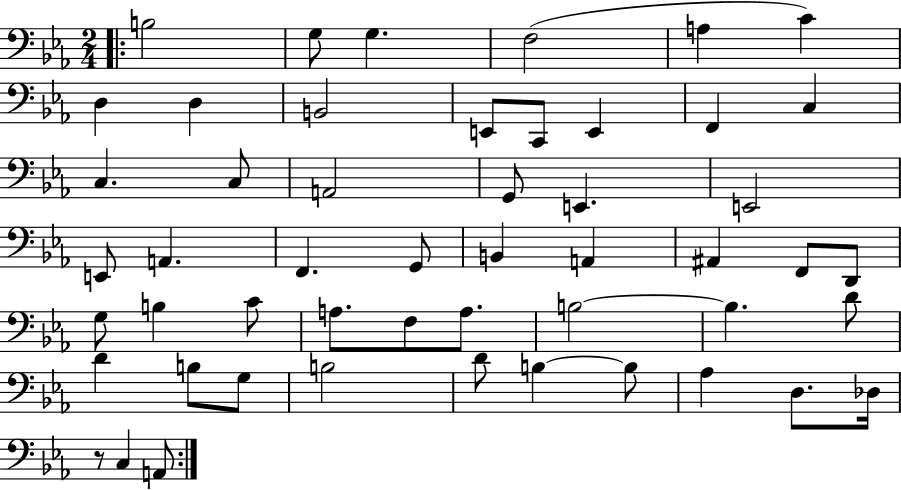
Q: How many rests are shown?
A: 1